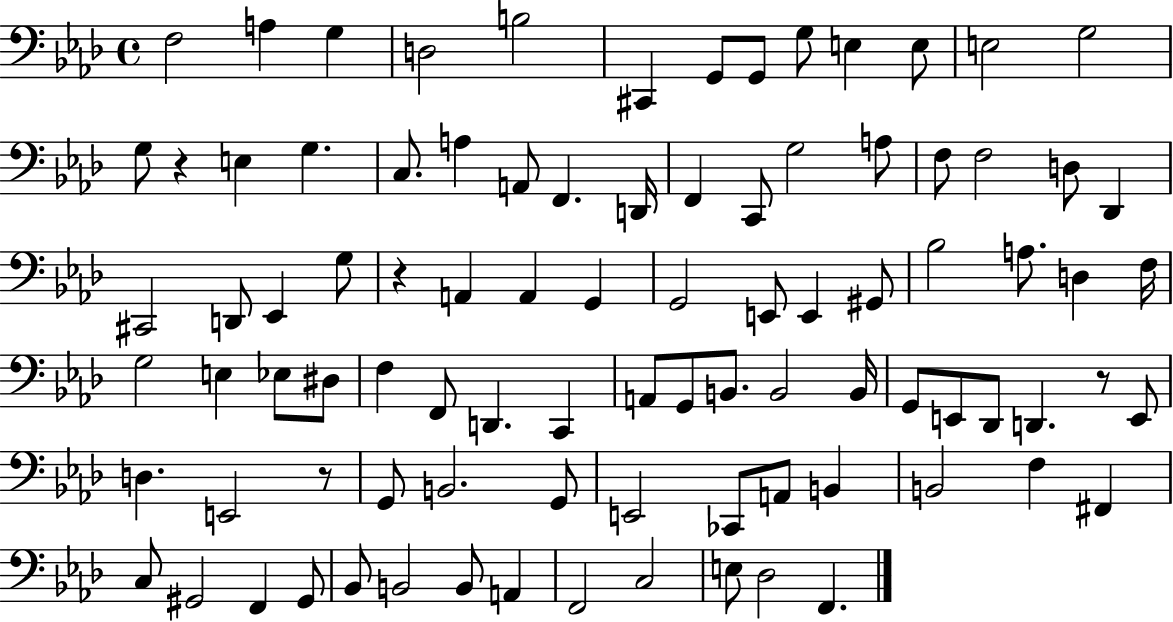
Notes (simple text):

F3/h A3/q G3/q D3/h B3/h C#2/q G2/e G2/e G3/e E3/q E3/e E3/h G3/h G3/e R/q E3/q G3/q. C3/e. A3/q A2/e F2/q. D2/s F2/q C2/e G3/h A3/e F3/e F3/h D3/e Db2/q C#2/h D2/e Eb2/q G3/e R/q A2/q A2/q G2/q G2/h E2/e E2/q G#2/e Bb3/h A3/e. D3/q F3/s G3/h E3/q Eb3/e D#3/e F3/q F2/e D2/q. C2/q A2/e G2/e B2/e. B2/h B2/s G2/e E2/e Db2/e D2/q. R/e E2/e D3/q. E2/h R/e G2/e B2/h. G2/e E2/h Cb2/e A2/e B2/q B2/h F3/q F#2/q C3/e G#2/h F2/q G#2/e Bb2/e B2/h B2/e A2/q F2/h C3/h E3/e Db3/h F2/q.